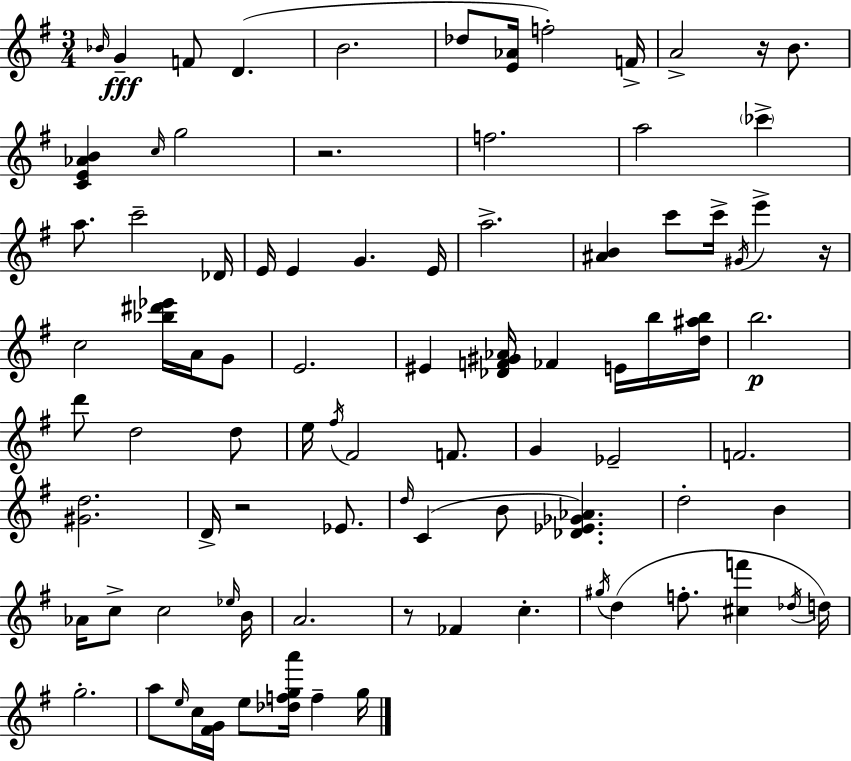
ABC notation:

X:1
T:
M:3/4
L:1/8
K:Em
{_B/2} !fff!!tenuto!G2 =F (D3 | B6 | _d [E_A]/2 .=f4) !accent!=F/2 | !accent!A4 z/2 B3/2 |
[CE_AB]2 {c/2} g4 | z6 | =f6 | a4 !accent!_c'2 |
a3/2 !tenuto!c'4 _D/2 | E/2 E2 G3 E/2 | !accent!a6 | [^AB]2 c' !accent!c'/2 {/^G/2} !accent!e'2 z/2 |
c4 [_b^d'_e']/2 A/2 G | E6 | ^E2 [_D=F^G_A]/2 _F2 =E/2 b/2 [=d^ab]/2 | !p!b6 |
d' d4 d | e/2 {/f/2} F4 =F3/2 | G2 !tenuto!_E4 | =F6 |
[^Gd]6 | !accent!D/2 z4 _E3/2 | {d/2} (C2 B [_D_E_G_A]3) | .d4 B2 |
_A/2 !accent!c c4 {_e/2} B/2 | A6 | z _F2 .c3 | {/^g/2} (d2 .=f3/2 [^c=f']2 {/_d/2} =d/2) |
.g6 | a {e/2} c/2 [FG]/2 e [_d=fga']/2 !tenuto!=f2 g/2 |]